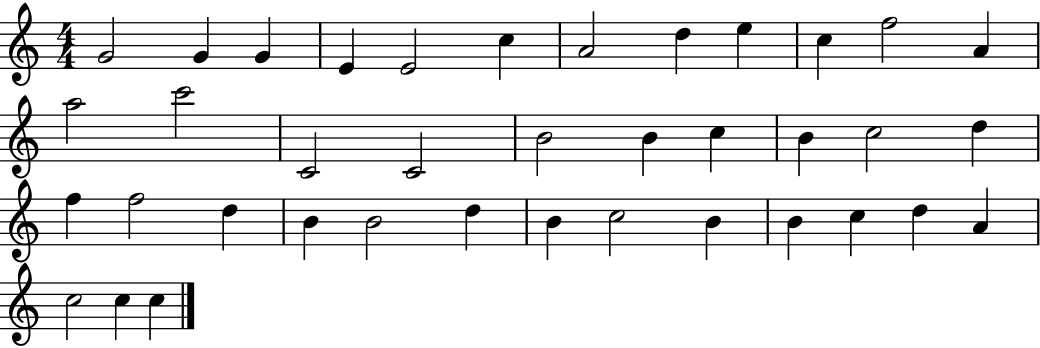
X:1
T:
M:4/4
L:1/8
K:C
G4 G2 G2 | E2 E4 c2 | A4 d2 e2 | c2 f4 A2 |
a4 c'4 | C4 C4 | B4 B2 c2 | B2 c4 d2 |
f2 f4 d2 | B2 B4 d2 | B2 c4 B2 | B2 c2 d2 A2 |
c4 c2 c2 |]